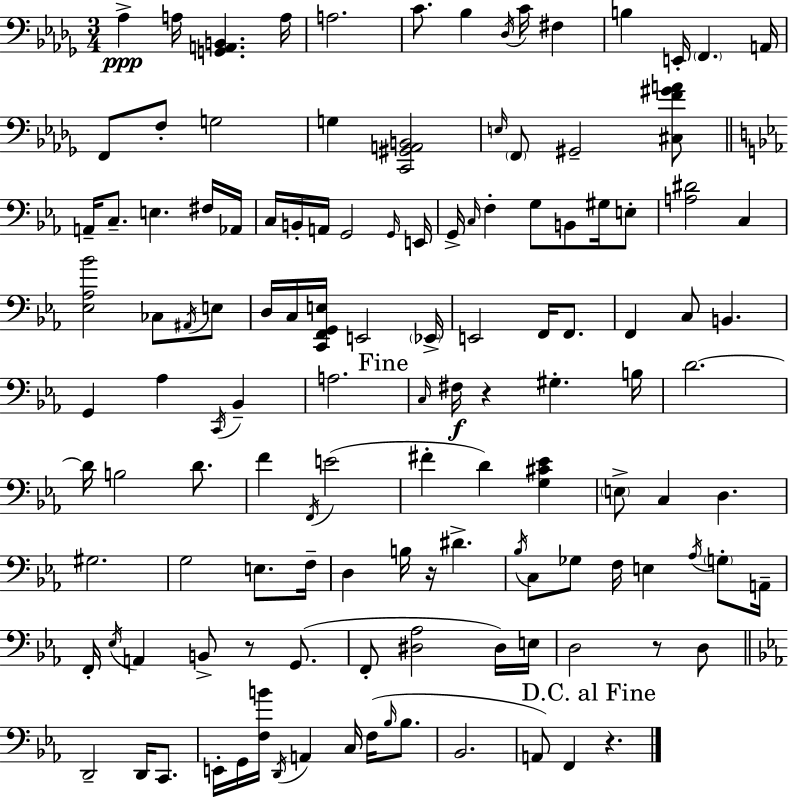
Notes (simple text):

Ab3/q A3/s [G2,A2,B2]/q. A3/s A3/h. C4/e. Bb3/q {Db3/s} C4/s F#3/q B3/q E2/s F2/q. A2/s F2/e F3/e G3/h G3/q [C2,G#2,A2,B2]/h {E3/s} F2/e G#2/h [C#3,F4,G#4,A4]/e A2/s C3/e. E3/q. F#3/s Ab2/s C3/s B2/s A2/s G2/h {G2/s} E2/s G2/s {C3/s} F3/q G3/e B2/e G#3/s E3/e [A3,D#4]/h C3/q [Eb3,Ab3,Bb4]/h Cb3/e {A#2/s} E3/e D3/s C3/s [C2,F2,G2,E3]/s E2/h Eb2/s E2/h F2/s F2/e. F2/q C3/e B2/q. G2/q Ab3/q {C2/s} Bb2/q A3/h. {C3/s} F#3/s R/q G#3/q. B3/s D4/h. D4/s B3/h D4/e. F4/q {F2/s} E4/h F#4/q D4/q [G3,C#4,Eb4]/q E3/e C3/q D3/q. G#3/h. G3/h E3/e. F3/s D3/q B3/s R/s D#4/q. {Bb3/s} C3/e Gb3/e F3/s E3/q {Ab3/s} G3/e A2/s F2/s {Eb3/s} A2/q B2/e R/e G2/e. F2/e [D#3,Ab3]/h D#3/s E3/s D3/h R/e D3/e D2/h D2/s C2/e. E2/s G2/s [F3,B4]/s {D2/s} A2/q C3/s F3/s {Bb3/s} Bb3/e. Bb2/h. A2/e F2/q R/q.